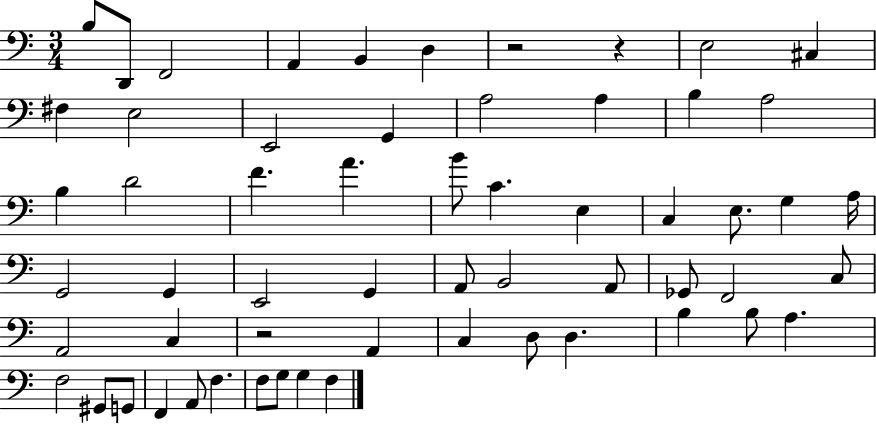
{
  \clef bass
  \numericTimeSignature
  \time 3/4
  \key c \major
  b8 d,8 f,2 | a,4 b,4 d4 | r2 r4 | e2 cis4 | \break fis4 e2 | e,2 g,4 | a2 a4 | b4 a2 | \break b4 d'2 | f'4. a'4. | b'8 c'4. e4 | c4 e8. g4 a16 | \break g,2 g,4 | e,2 g,4 | a,8 b,2 a,8 | ges,8 f,2 c8 | \break a,2 c4 | r2 a,4 | c4 d8 d4. | b4 b8 a4. | \break f2 gis,8 g,8 | f,4 a,8 f4. | f8 g8 g4 f4 | \bar "|."
}